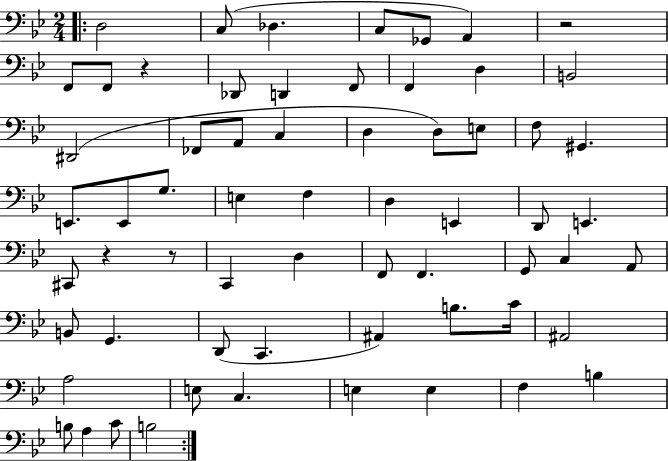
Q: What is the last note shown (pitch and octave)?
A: B3